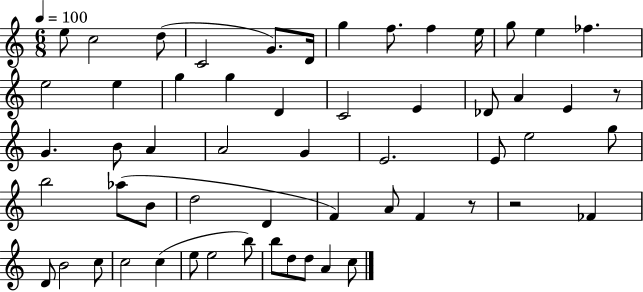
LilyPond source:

{
  \clef treble
  \numericTimeSignature
  \time 6/8
  \key c \major
  \tempo 4 = 100
  e''8 c''2 d''8( | c'2 g'8.) d'16 | g''4 f''8. f''4 e''16 | g''8 e''4 fes''4. | \break e''2 e''4 | g''4 g''4 d'4 | c'2 e'4 | des'8 a'4 e'4 r8 | \break g'4. b'8 a'4 | a'2 g'4 | e'2. | e'8 e''2 g''8 | \break b''2 aes''8( b'8 | d''2 d'4 | f'4) a'8 f'4 r8 | r2 fes'4 | \break d'8 b'2 c''8 | c''2 c''4( | e''8 e''2 b''8) | b''8 d''8 d''8 a'4 c''8 | \break \bar "|."
}